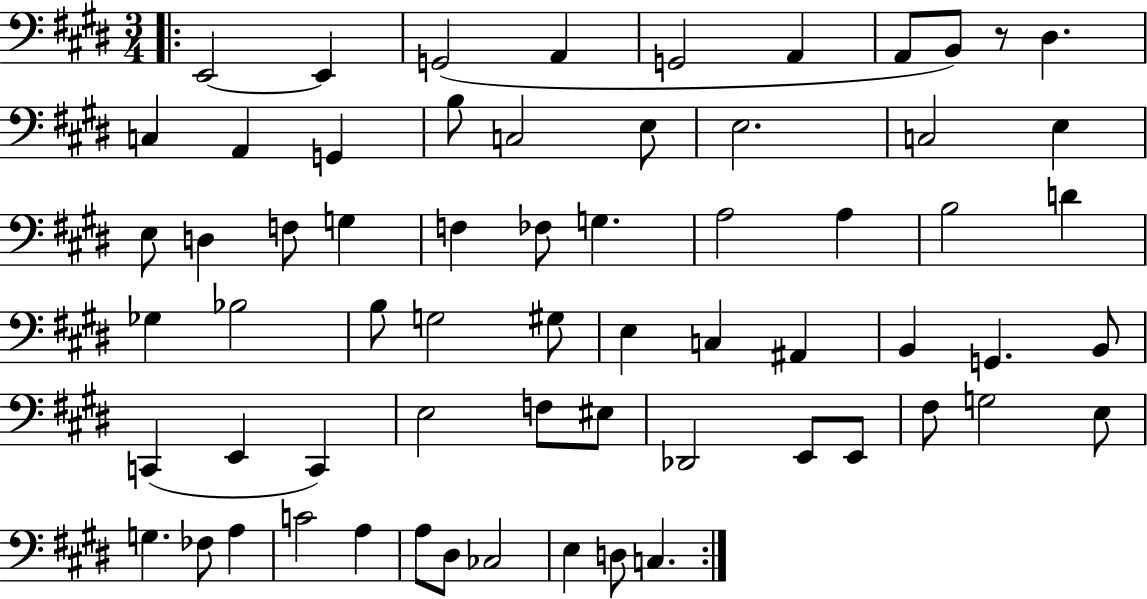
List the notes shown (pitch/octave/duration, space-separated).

E2/h E2/q G2/h A2/q G2/h A2/q A2/e B2/e R/e D#3/q. C3/q A2/q G2/q B3/e C3/h E3/e E3/h. C3/h E3/q E3/e D3/q F3/e G3/q F3/q Fb3/e G3/q. A3/h A3/q B3/h D4/q Gb3/q Bb3/h B3/e G3/h G#3/e E3/q C3/q A#2/q B2/q G2/q. B2/e C2/q E2/q C2/q E3/h F3/e E#3/e Db2/h E2/e E2/e F#3/e G3/h E3/e G3/q. Fb3/e A3/q C4/h A3/q A3/e D#3/e Cb3/h E3/q D3/e C3/q.